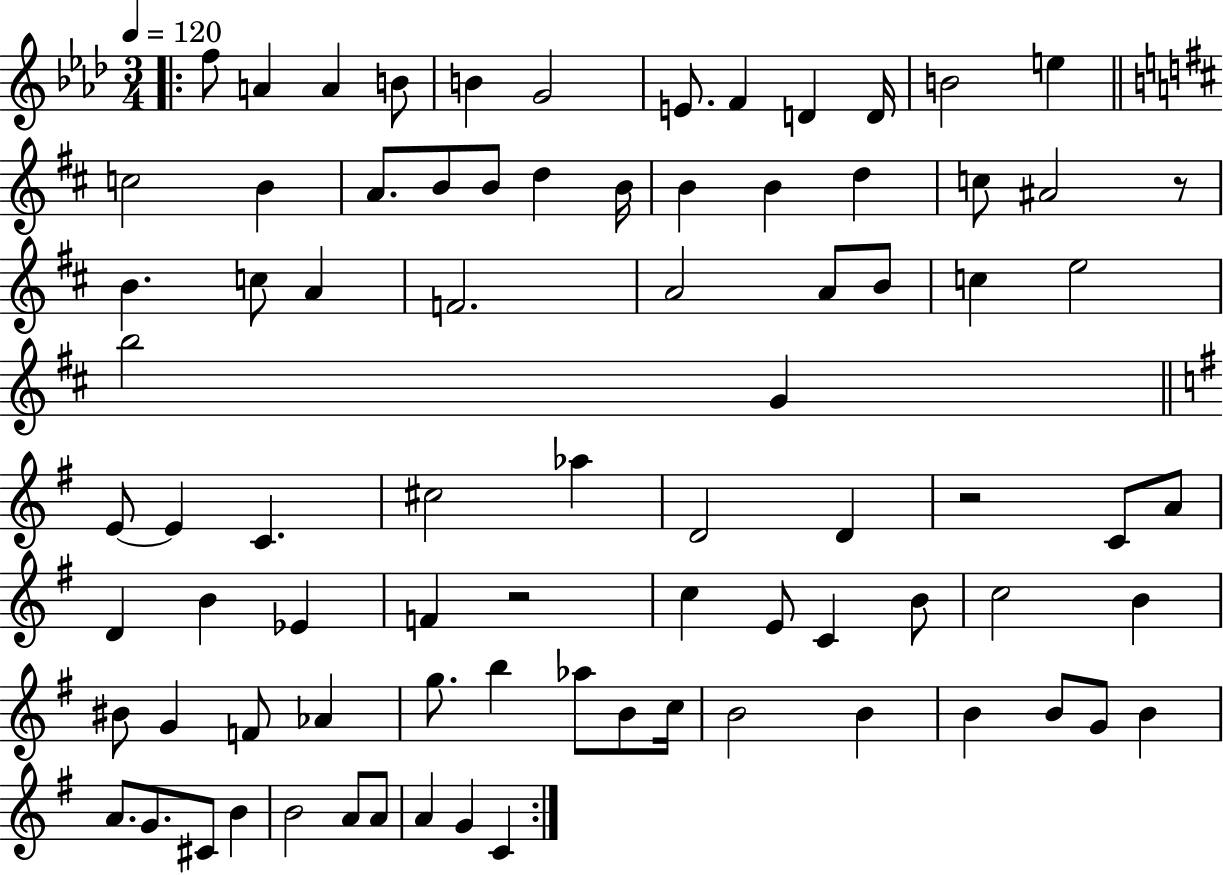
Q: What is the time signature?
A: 3/4